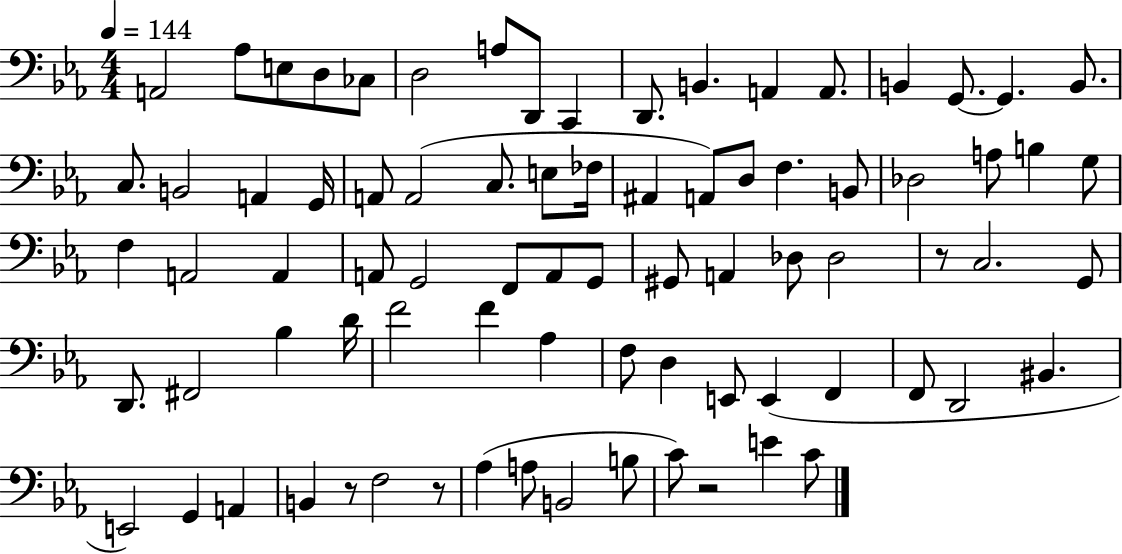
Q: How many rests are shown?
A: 4